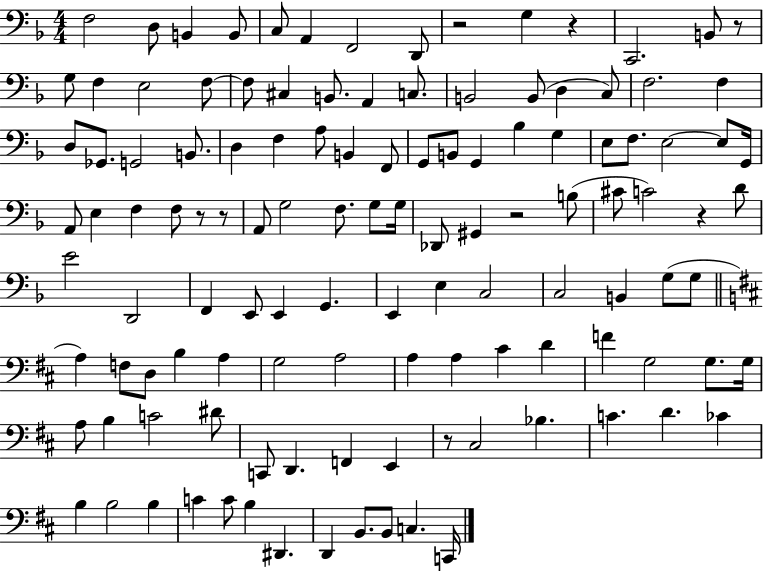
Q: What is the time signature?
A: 4/4